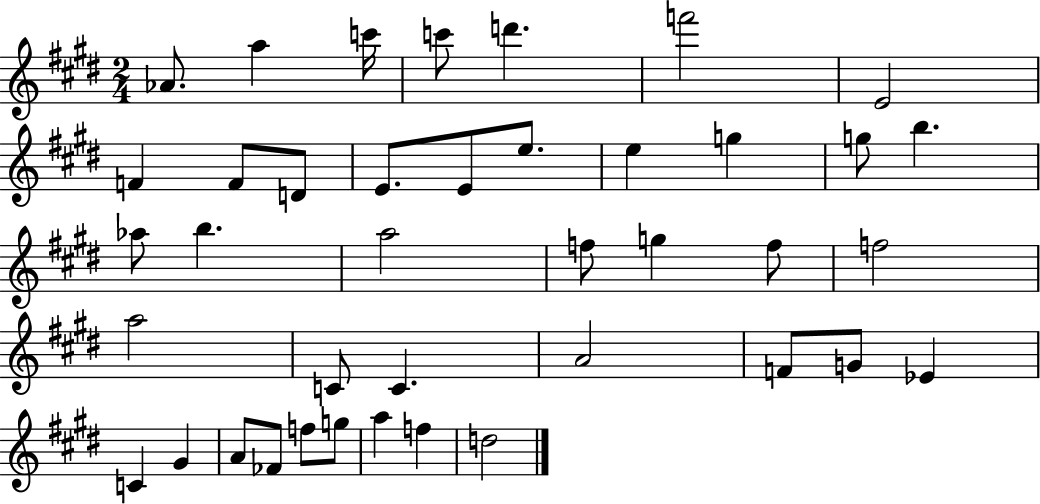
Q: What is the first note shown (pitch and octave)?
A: Ab4